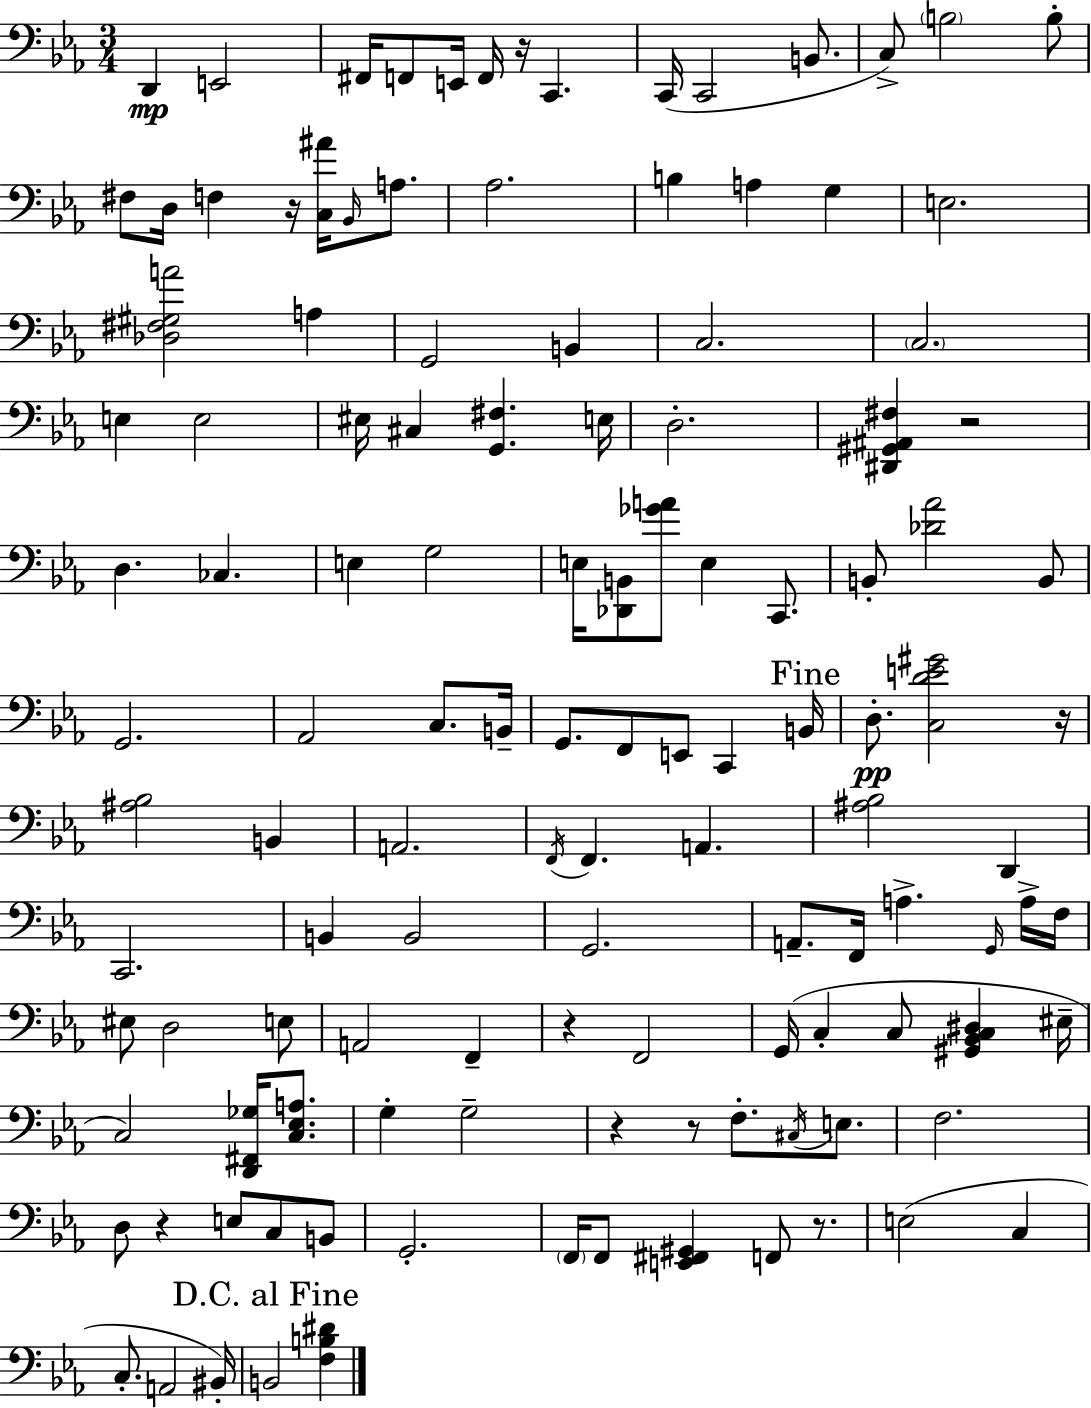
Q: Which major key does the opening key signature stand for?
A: Eb major